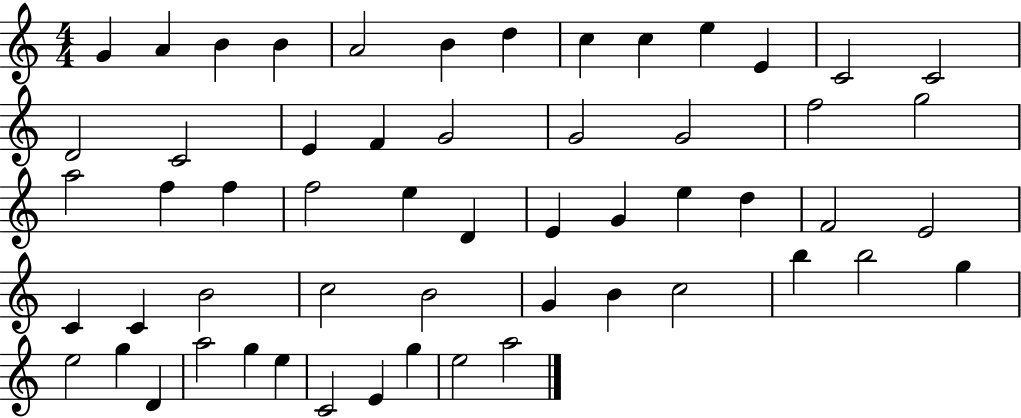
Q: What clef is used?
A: treble